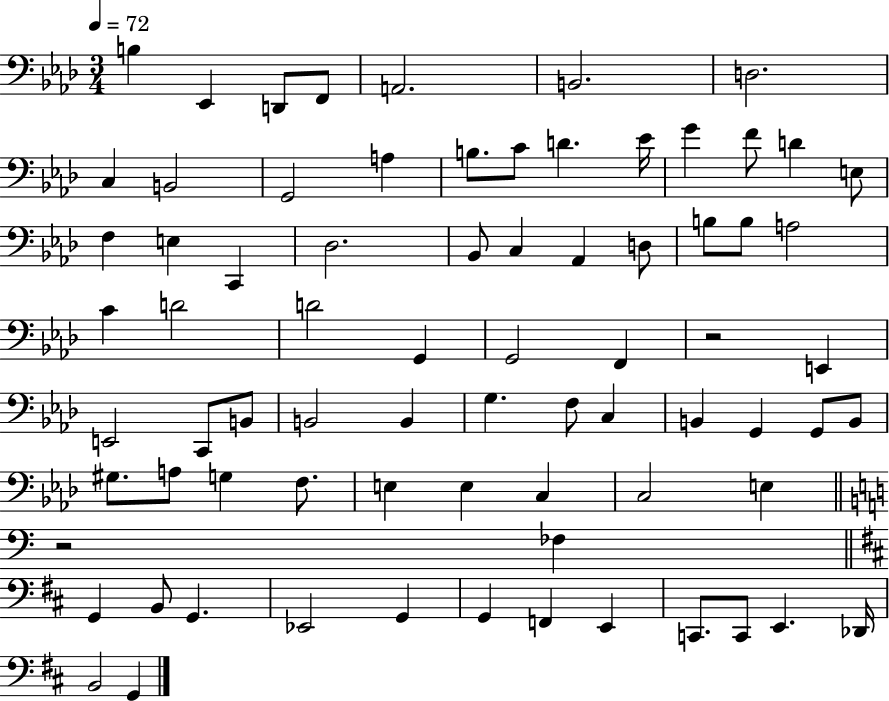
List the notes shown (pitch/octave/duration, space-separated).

B3/q Eb2/q D2/e F2/e A2/h. B2/h. D3/h. C3/q B2/h G2/h A3/q B3/e. C4/e D4/q. Eb4/s G4/q F4/e D4/q E3/e F3/q E3/q C2/q Db3/h. Bb2/e C3/q Ab2/q D3/e B3/e B3/e A3/h C4/q D4/h D4/h G2/q G2/h F2/q R/h E2/q E2/h C2/e B2/e B2/h B2/q G3/q. F3/e C3/q B2/q G2/q G2/e B2/e G#3/e. A3/e G3/q F3/e. E3/q E3/q C3/q C3/h E3/q R/h Fb3/q G2/q B2/e G2/q. Eb2/h G2/q G2/q F2/q E2/q C2/e. C2/e E2/q. Db2/s B2/h G2/q